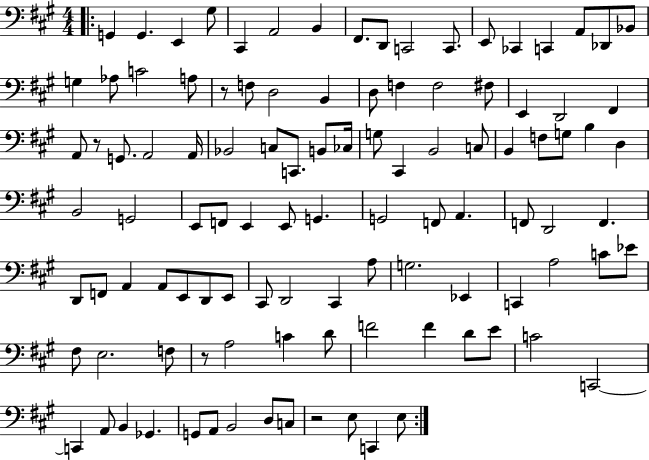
{
  \clef bass
  \numericTimeSignature
  \time 4/4
  \key a \major
  \repeat volta 2 { \bar ".|:" g,4 g,4. e,4 gis8 | cis,4 a,2 b,4 | fis,8. d,8 c,2 c,8. | e,8 ces,4 c,4 a,8 des,8 bes,8 | \break g4 aes8 c'2 a8 | r8 f8 d2 b,4 | d8 f4 f2 fis8 | e,4 d,2 fis,4 | \break a,8 r8 g,8. a,2 a,16 | bes,2 c8 c,8. b,8 ces16 | g8 cis,4 b,2 c8 | b,4 f8 g8 b4 d4 | \break b,2 g,2 | e,8 f,8 e,4 e,8 g,4. | g,2 f,8 a,4. | f,8 d,2 f,4. | \break d,8 f,8 a,4 a,8 e,8 d,8 e,8 | cis,8 d,2 cis,4 a8 | g2. ees,4 | c,4 a2 c'8 ees'8 | \break fis8 e2. f8 | r8 a2 c'4 d'8 | f'2 f'4 d'8 e'8 | c'2 c,2~ | \break c,4 a,8 b,4 ges,4. | g,8 a,8 b,2 d8 c8 | r2 e8 c,4 e8 | }
}